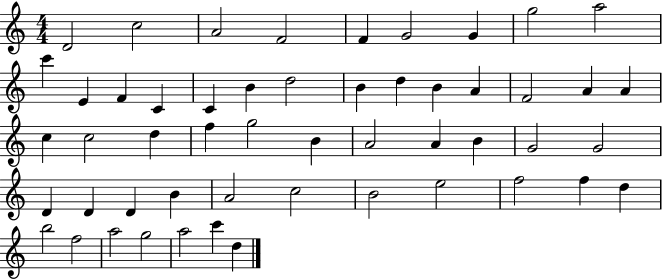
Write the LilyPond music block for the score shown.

{
  \clef treble
  \numericTimeSignature
  \time 4/4
  \key c \major
  d'2 c''2 | a'2 f'2 | f'4 g'2 g'4 | g''2 a''2 | \break c'''4 e'4 f'4 c'4 | c'4 b'4 d''2 | b'4 d''4 b'4 a'4 | f'2 a'4 a'4 | \break c''4 c''2 d''4 | f''4 g''2 b'4 | a'2 a'4 b'4 | g'2 g'2 | \break d'4 d'4 d'4 b'4 | a'2 c''2 | b'2 e''2 | f''2 f''4 d''4 | \break b''2 f''2 | a''2 g''2 | a''2 c'''4 d''4 | \bar "|."
}